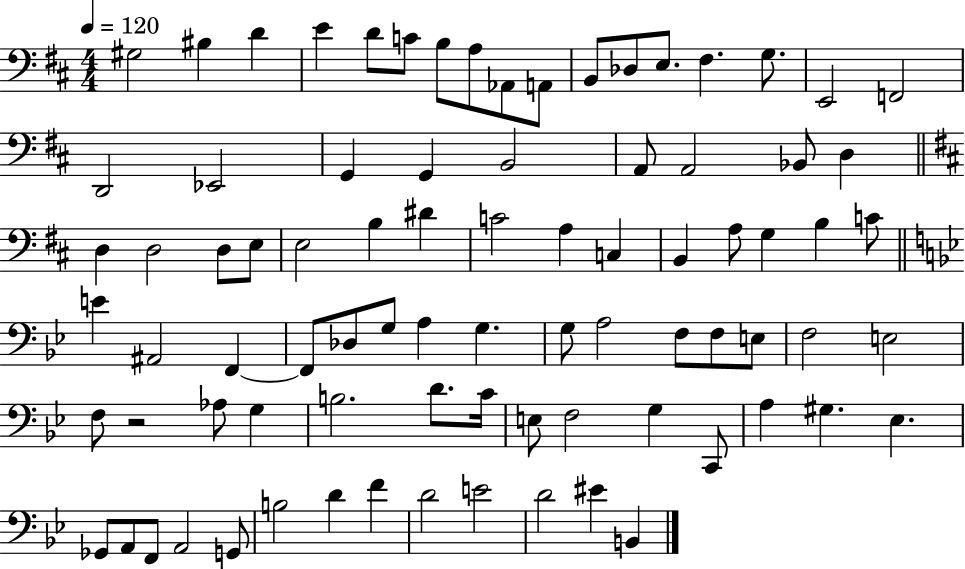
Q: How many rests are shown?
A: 1